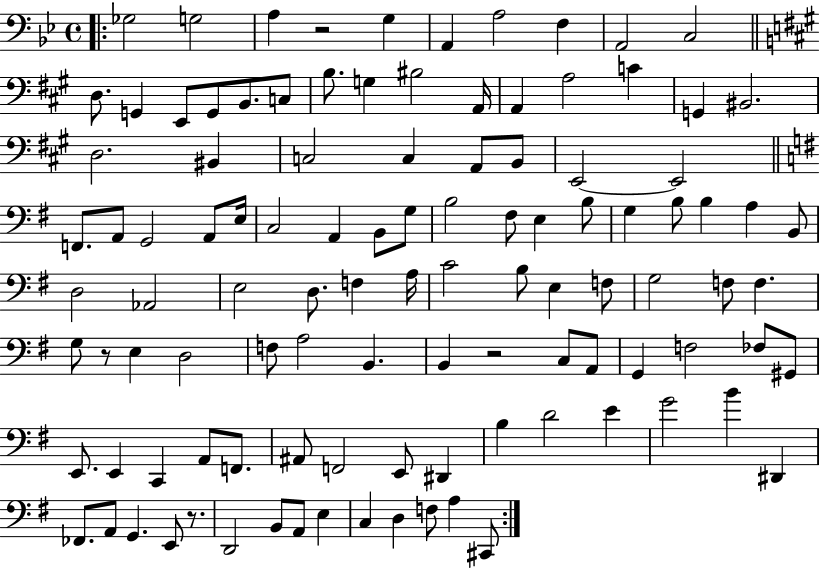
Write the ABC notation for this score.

X:1
T:
M:C
L:1/8
K:Bb clef=bass
|: _G,4 =G,4 | A,2 z4 G,2 | A,,2 A,4 F,2 | A,,4 C,4 ||
K:A clef=bass
D,3/2 =G,,2 E,, =G,, B,,3/2 =C, | B,3/2 =G,2 ^B,4 A,,/2 | A,,2 A,4 =C2 | =G,,2 ^B,,6 |
D,6 ^B,,2 | =C,4 =C,2 A,, B,, | E,,4- E,,4 ||
K:G clef=bass
=F,,3/2 A,, G,,4 A,, E,/2 | C,4 A,,2 B,, G, | B,4 F, E,2 B, | G,2 B, B,2 A,2 B,, |
D,4 _A,,4 | E,4 D,3/2 =F,2 A,/2 | C4 B, E,2 =F, | G,4 =F, =F,3 |
G, z E,2 D,4 | =F, A,4 B,,3 | B,,2 z4 C, A,, | G,,2 =F,4 _F, ^G,, |
E,,3/2 E,,2 C,,2 A,, =F,,3/2 | ^A,, =F,,4 E,, ^D,,2 | B,2 D4 E2 | G4 B2 ^D,,2 |
_F,,3/2 A,, G,,3 E,, z3/2 | D,,4 B,, A,, E,2 | C,2 D,2 =F, A,2 ^C,, :|